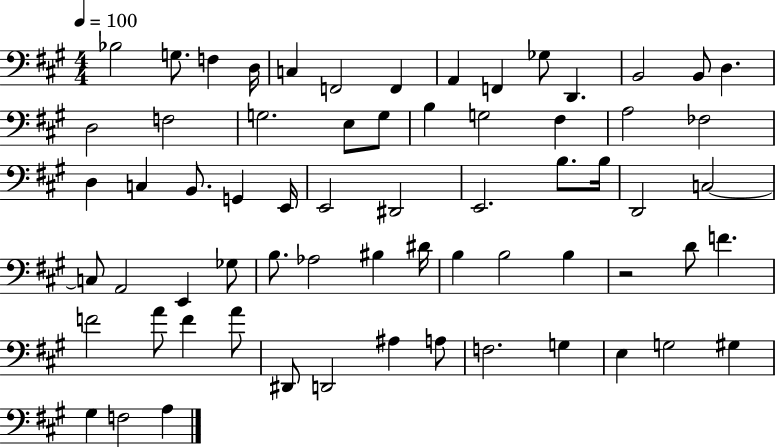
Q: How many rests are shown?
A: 1